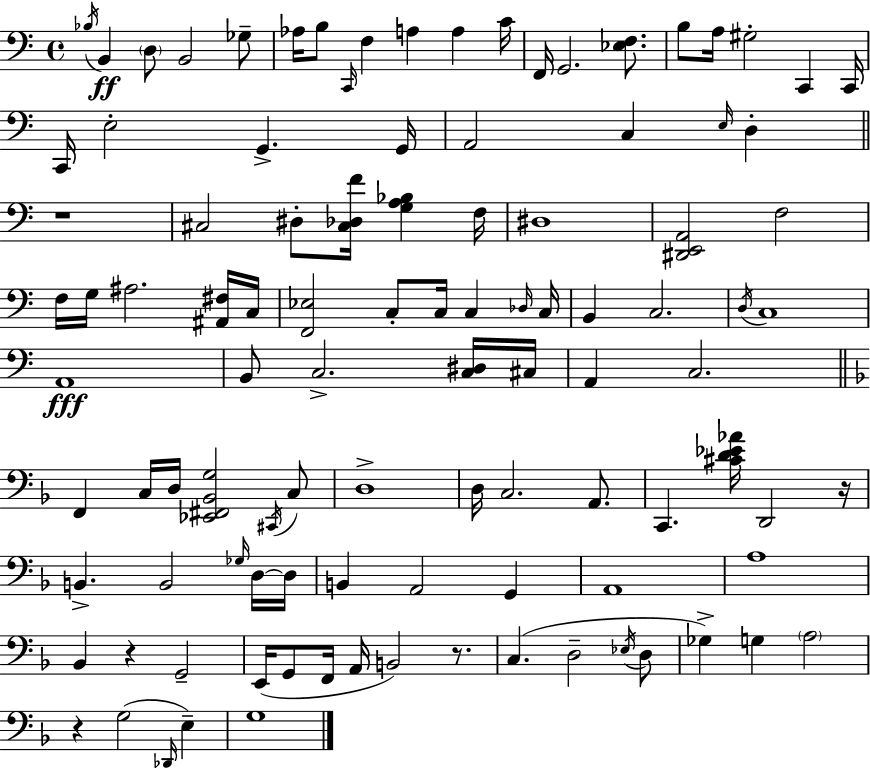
{
  \clef bass
  \time 4/4
  \defaultTimeSignature
  \key a \minor
  \acciaccatura { bes16 }\ff b,4 \parenthesize d8 b,2 ges8-- | aes16 b8 \grace { c,16 } f4 a4 a4 c'16 | f,16 g,2. <ees f>8. | b8 a16 gis2-. c,4 c,16 | \break c,16 e2-. g,4.-> g,16 | a,2 c4 \grace { e16 } d4-. | \bar "||" \break \key c \major r1 | cis2 dis8-. <cis des f'>16 <g a bes>4 f16 | dis1 | <dis, e, a,>2 f2 | \break f16 g16 ais2. <ais, fis>16 c16 | <f, ees>2 c8-. c16 c4 \grace { des16 } c16 | b,4 c2. | \acciaccatura { d16 } c1 | \break a,1\fff | b,8 c2.-> <c dis>16 cis16 | a,4 c2. | \bar "||" \break \key f \major f,4 c16 d16 <ees, fis, bes, g>2 \acciaccatura { cis,16 } c8 | d1-> | d16 c2. a,8. | c,4. <cis' d' ees' aes'>16 d,2 r16 | \break b,4.-> b,2 \grace { ges16 } d16~ d16 | b,4 a,2 g,4 | a,1 | a1 | \break bes,4 r4 g,2-- | e,16( g,8 f,16 a,16 b,2) r8. | c4.( d2-- \acciaccatura { ees16 } d8 | ges4->) g4 \parenthesize a2 | \break r4 g2( \grace { des,16 } e4--) | g1 | \bar "|."
}